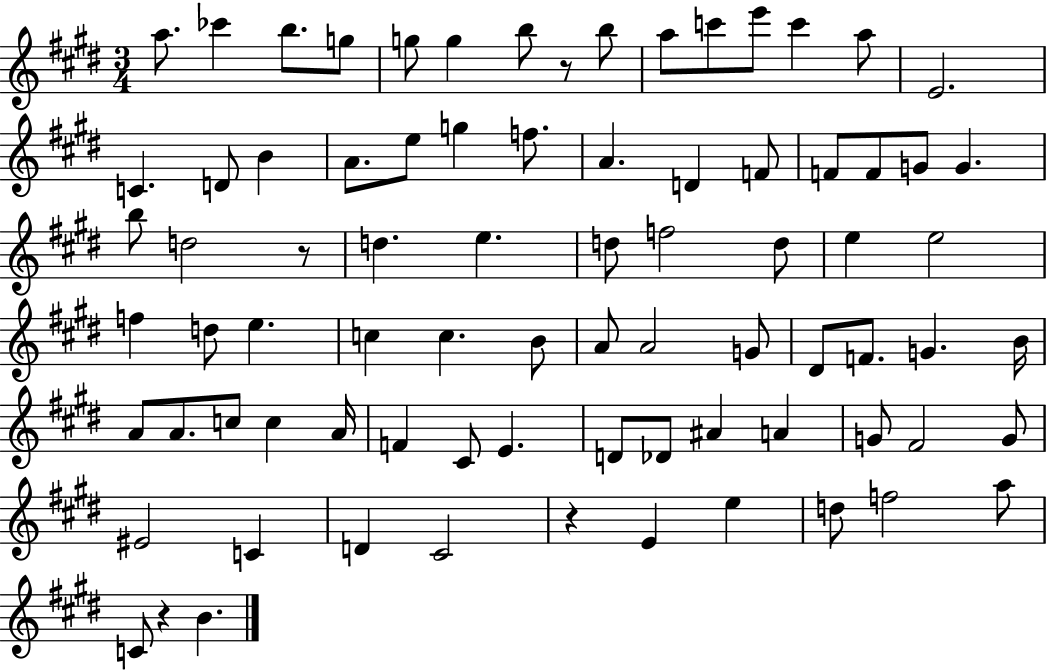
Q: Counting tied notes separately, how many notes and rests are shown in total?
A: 80